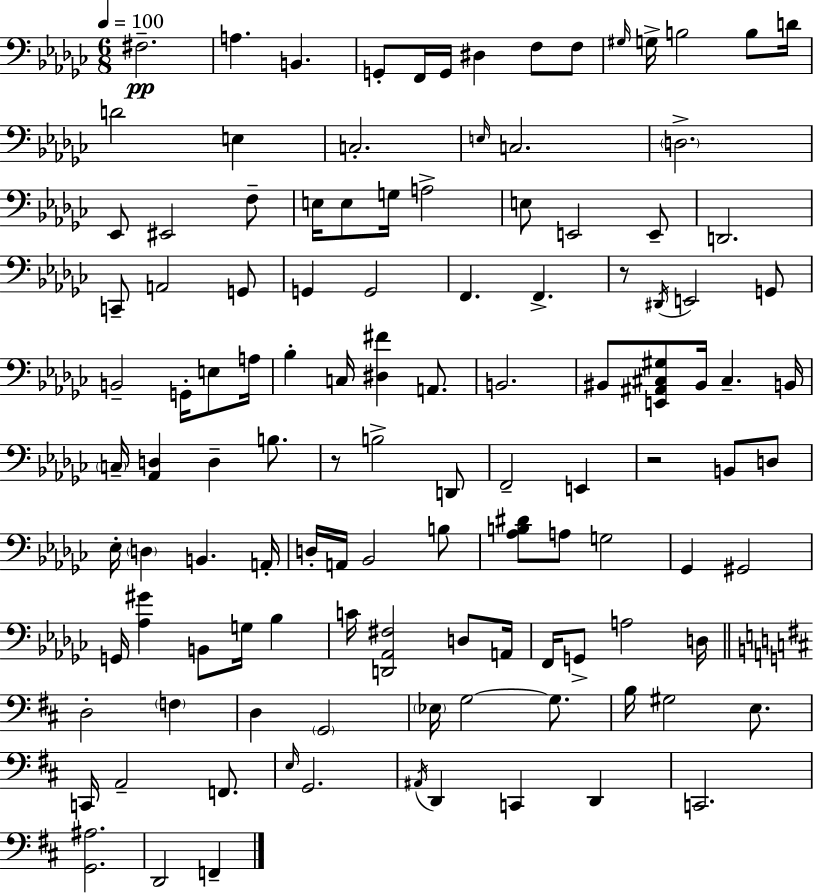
{
  \clef bass
  \numericTimeSignature
  \time 6/8
  \key ees \minor
  \tempo 4 = 100
  fis2.--\pp | a4. b,4. | g,8-. f,16 g,16 dis4 f8 f8 | \grace { gis16 } g16-> b2 b8 d'16 | \break d'2 e4 | c2.-. | \grace { e16 } c2. | \parenthesize d2.-> | \break ees,8 eis,2 f8-- | e16 e8 g16 a2-> | e8 e,2 e,8-- | d,2. | \break c,8-- a,2 g,8 | g,4 g,2 | f,4. f,4.-> | r8 \acciaccatura { dis,16 } e,2 g,8 | \break b,2-- g,16-. e8 a16 | bes4-. c16 <dis fis'>4 a,8. | b,2. | bis,8 <e, ais, cis gis>8 bis,16 cis4.-- b,16 | \break \parenthesize c16-- <aes, d>4 d4-- b8. | r8 b2-> d,8 | f,2-- e,4 | r2 b,8 d8 | \break ees16-. \parenthesize d4 b,4. a,16-. | d16-. a,16 bes,2 b8 | <aes b dis'>8 a8 g2 | ges,4 gis,2 | \break g,16 <aes gis'>4 b,8 g16 bes4 | c'16 <d, aes, fis>2 d8 a,16 | f,16 g,8-> a2 d16 | \bar "||" \break \key d \major d2-. \parenthesize f4 | d4 \parenthesize g,2 | \parenthesize ees16 g2~ g8. | b16 gis2 e8. | \break c,16 a,2-- f,8. | \grace { e16 } g,2. | \acciaccatura { ais,16 } d,4 c,4 d,4 | c,2. | \break <g, ais>2. | d,2 f,4-- | \bar "|."
}